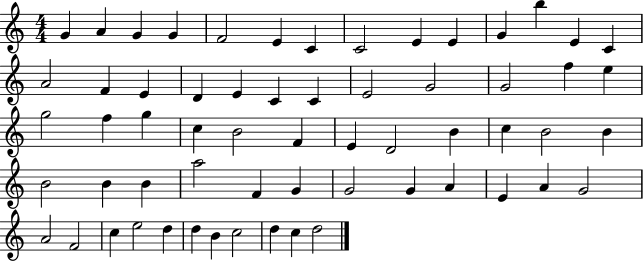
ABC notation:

X:1
T:
M:4/4
L:1/8
K:C
G2 A2 G2 G2 | F4 E2 C2 | C4 E2 E2 | G2 b2 E2 C2 |
A4 F2 E2 | D2 E2 C2 C2 | E4 G4 | G4 f2 e2 |
g4 f2 g2 | c2 B4 F2 | E2 D4 B2 | c2 B4 B2 |
B4 B2 B2 | a4 F2 G2 | G4 G2 A2 | E2 A2 G4 |
A4 F4 | c2 e4 d2 | d2 B2 c4 | d2 c2 d4 |]